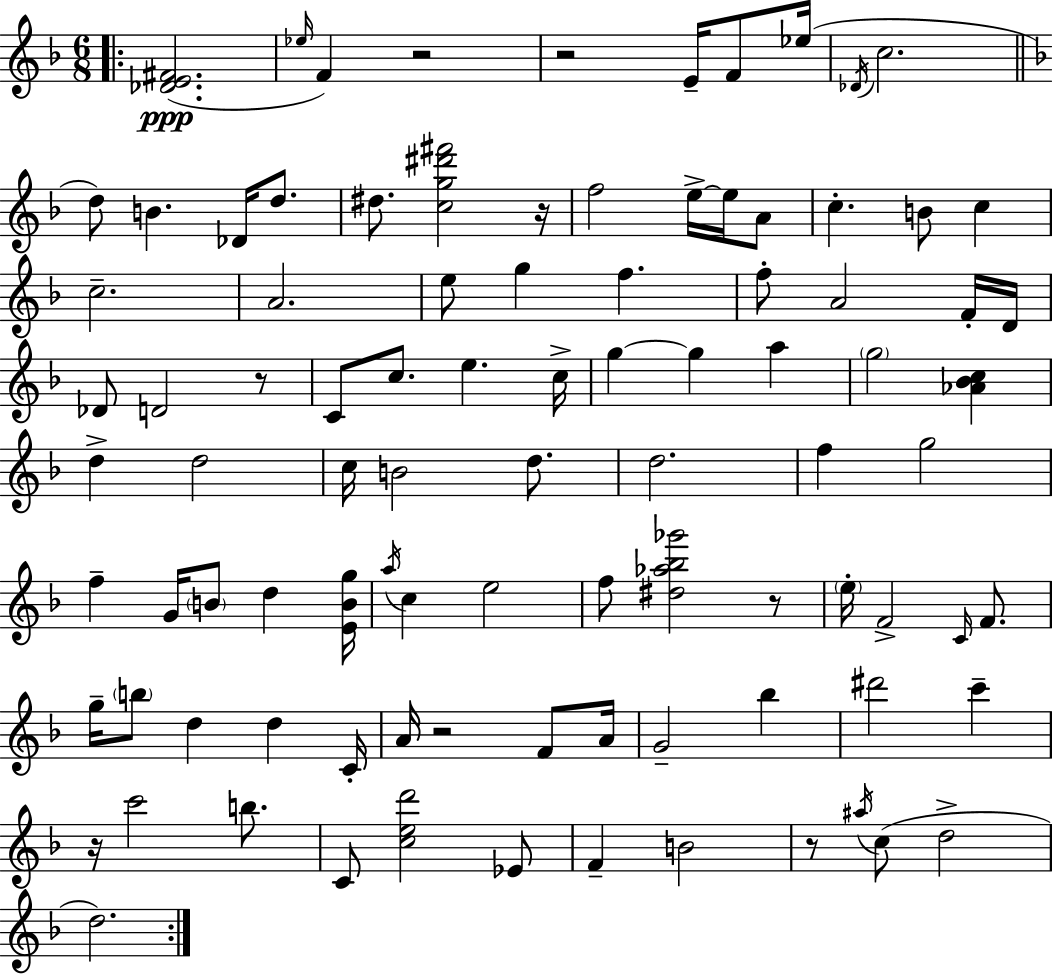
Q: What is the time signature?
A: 6/8